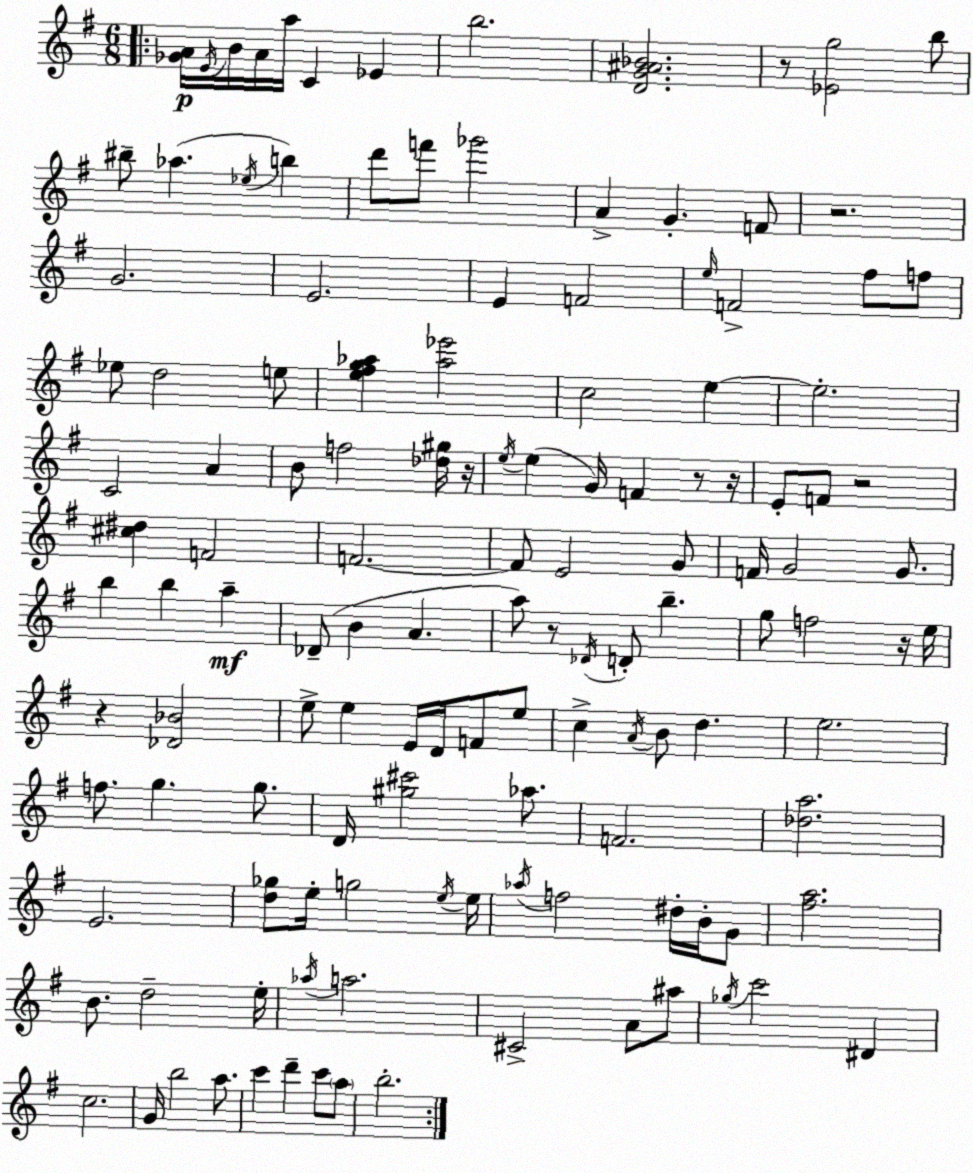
X:1
T:
M:6/8
L:1/8
K:G
|: !p![_GA]/2 {/E/2} B/2 A/2 a/2 C2 _E2 | b6 | [DG^A_B]6 | z [_Eg]4 b |
!tenuto!^b (_a3 {/_e/2} =b2) | d' =f' _g'4 | !accent!A2 .G3 =F | z6 |
G6 | E6 | E2 =F4 | {e/2} !accent!=F4 ^f =f |
_e d4 =e | [efg_a]2 [_a_e']4 | c4 e2- | .e6 |
C4 A2 | B =f4 [_d^g]/2 z/2 | {/e/2} (e2 G/2) =F2 z z/2 | .E =F z4 |
[^c^d]2 =F4 | =F6- | =F E4 G | =F/2 G4 G3/2 |
b2 b2 !mf!!tenuto!a2 | (!tenuto!_D B2 A3 | a) z {/_D/2} .=D !tenuto!b3 | g =f4 z/2 e/2 |
z2 [_D_B]4 | !accent!e e2 E/2 D/2 =F e | !accent!c2 {/A/2} B d3 | e6 |
=f3/2 g3 g3/2 | D/2 [^g^c']4 _a3/2 | =F6 | [_da]6 |
E6 | [d_g] .e/2 =g4 {/e/2} e/2 | {/_a/2} =f4 .^d/2 .B/2 G | [fa]6 |
B3/2 !tenuto!d4 .e/2 | {/_a/2} =a6 | !accent!^C4 A ^a | {/_g/2} c'4 ^D2 |
c6 | G/2 b4 a3/2 | c'2 !tenuto!d'2 c' a | .b6 :|